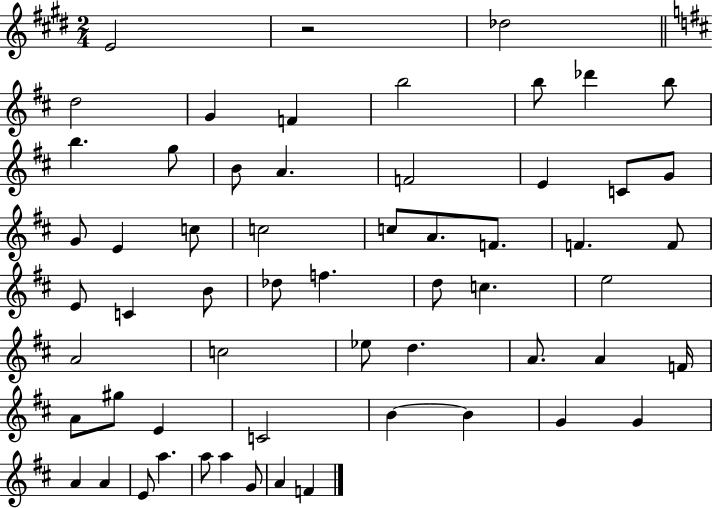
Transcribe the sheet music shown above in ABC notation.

X:1
T:
M:2/4
L:1/8
K:E
E4 | z4 | _d4 ||
K:D
d4 | G2 =F2 | b4 | b _d'2 b |
b3 g | B A3 | =F4 | E2 =C G |
G E2 =c | =c4 | =c A3/2 =F3/2 | =F3 =F |
E =C2 B | _d =f3 | d =c3 | e4 |
A4 | =c4 | _e d3 | A3/2 A2 =F/2 |
A ^g E2 | =C4 | B2- B2 | G2 G2 |
A2 A2 | E a3 | a a2 G | A2 =F2 |]